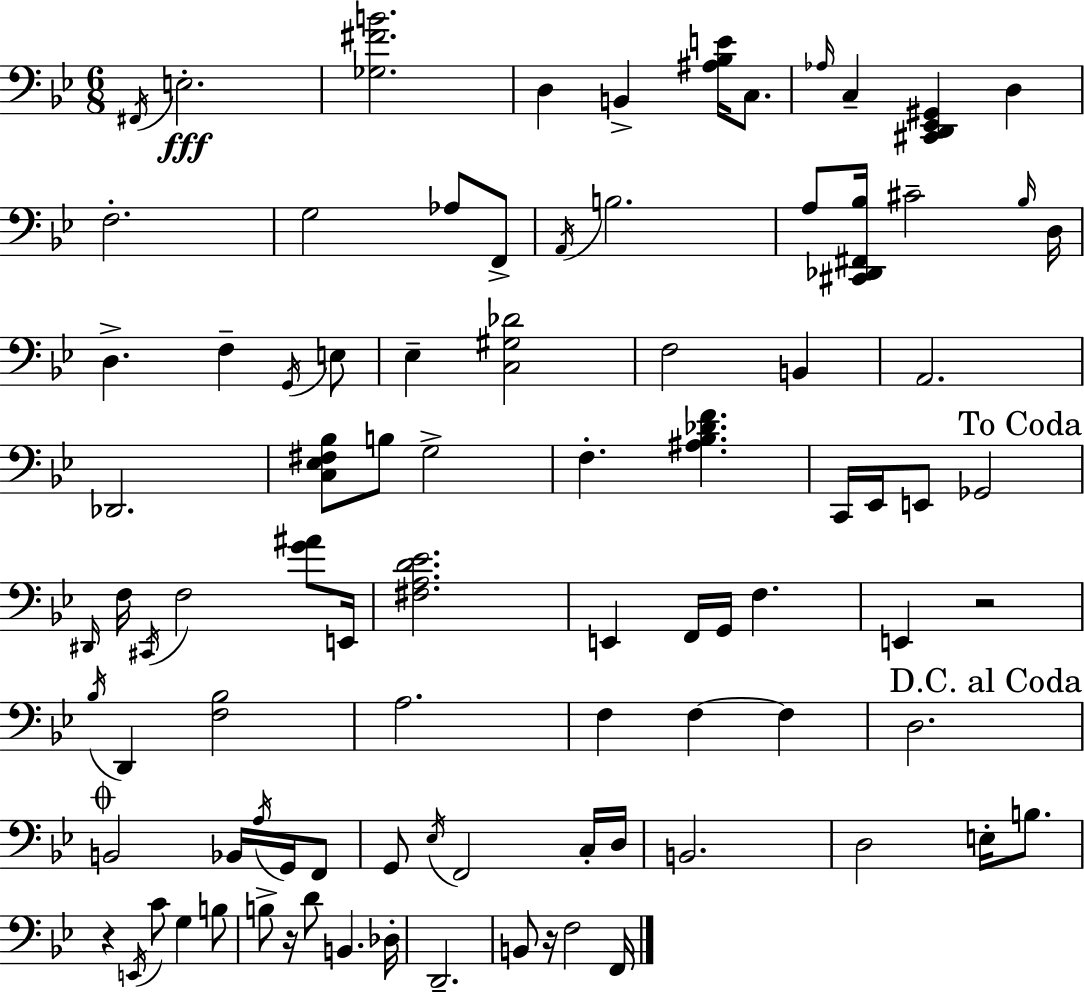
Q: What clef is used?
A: bass